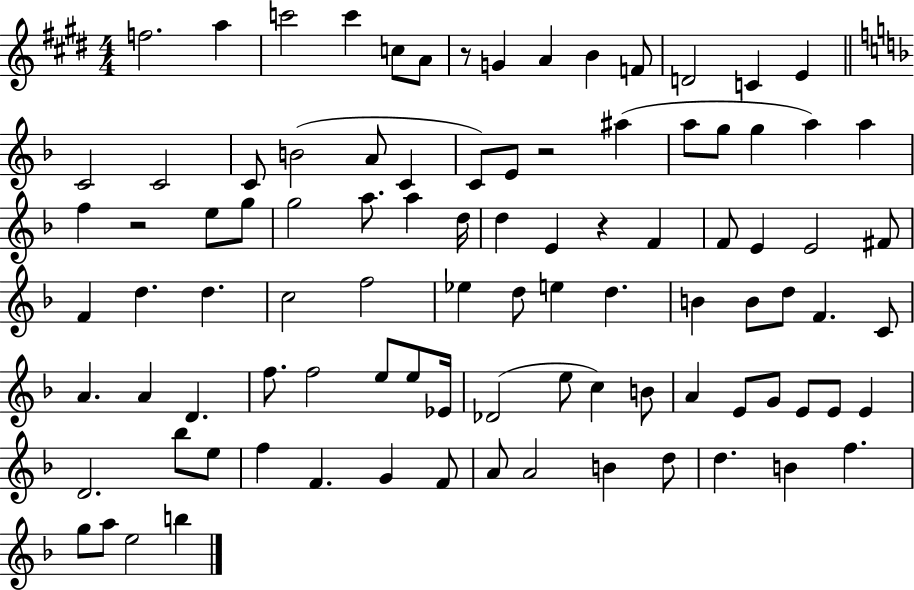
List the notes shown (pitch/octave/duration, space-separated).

F5/h. A5/q C6/h C6/q C5/e A4/e R/e G4/q A4/q B4/q F4/e D4/h C4/q E4/q C4/h C4/h C4/e B4/h A4/e C4/q C4/e E4/e R/h A#5/q A5/e G5/e G5/q A5/q A5/q F5/q R/h E5/e G5/e G5/h A5/e. A5/q D5/s D5/q E4/q R/q F4/q F4/e E4/q E4/h F#4/e F4/q D5/q. D5/q. C5/h F5/h Eb5/q D5/e E5/q D5/q. B4/q B4/e D5/e F4/q. C4/e A4/q. A4/q D4/q. F5/e. F5/h E5/e E5/e Eb4/s Db4/h E5/e C5/q B4/e A4/q E4/e G4/e E4/e E4/e E4/q D4/h. Bb5/e E5/e F5/q F4/q. G4/q F4/e A4/e A4/h B4/q D5/e D5/q. B4/q F5/q. G5/e A5/e E5/h B5/q